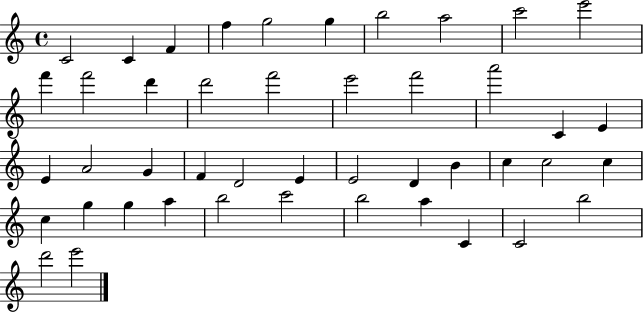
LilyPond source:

{
  \clef treble
  \time 4/4
  \defaultTimeSignature
  \key c \major
  c'2 c'4 f'4 | f''4 g''2 g''4 | b''2 a''2 | c'''2 e'''2 | \break f'''4 f'''2 d'''4 | d'''2 f'''2 | e'''2 f'''2 | a'''2 c'4 e'4 | \break e'4 a'2 g'4 | f'4 d'2 e'4 | e'2 d'4 b'4 | c''4 c''2 c''4 | \break c''4 g''4 g''4 a''4 | b''2 c'''2 | b''2 a''4 c'4 | c'2 b''2 | \break d'''2 e'''2 | \bar "|."
}